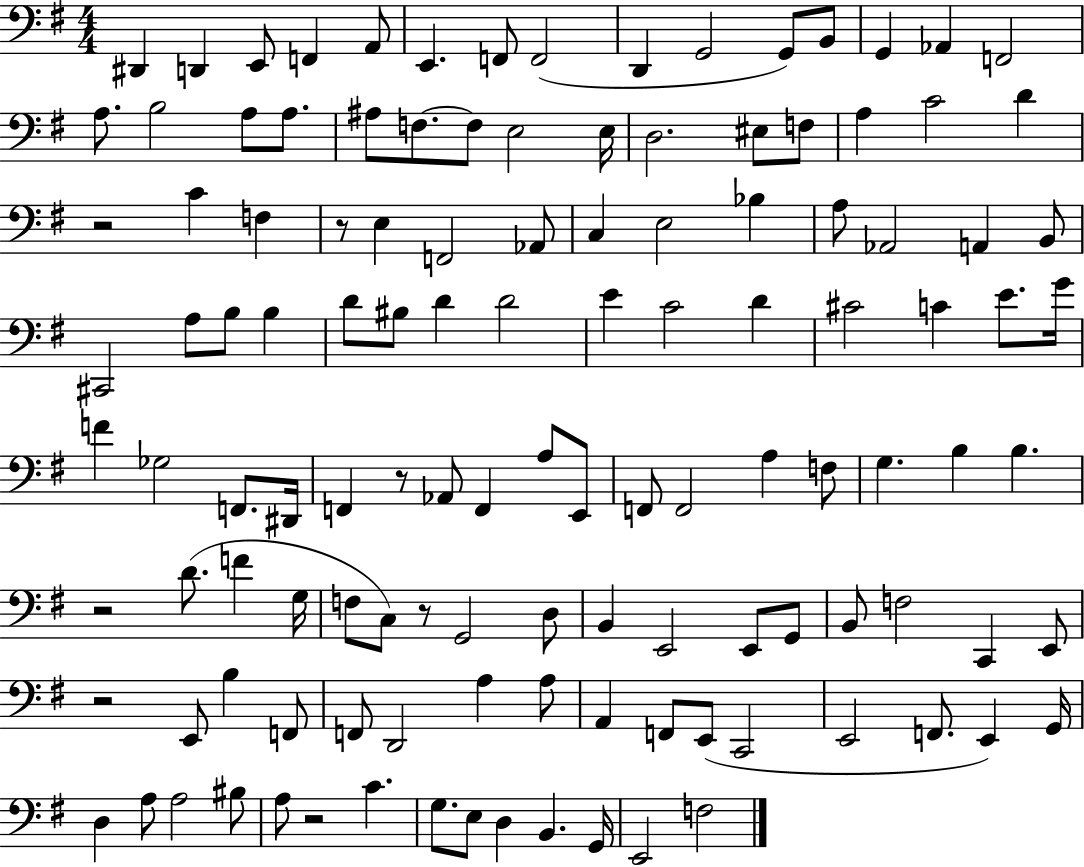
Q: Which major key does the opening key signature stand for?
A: G major